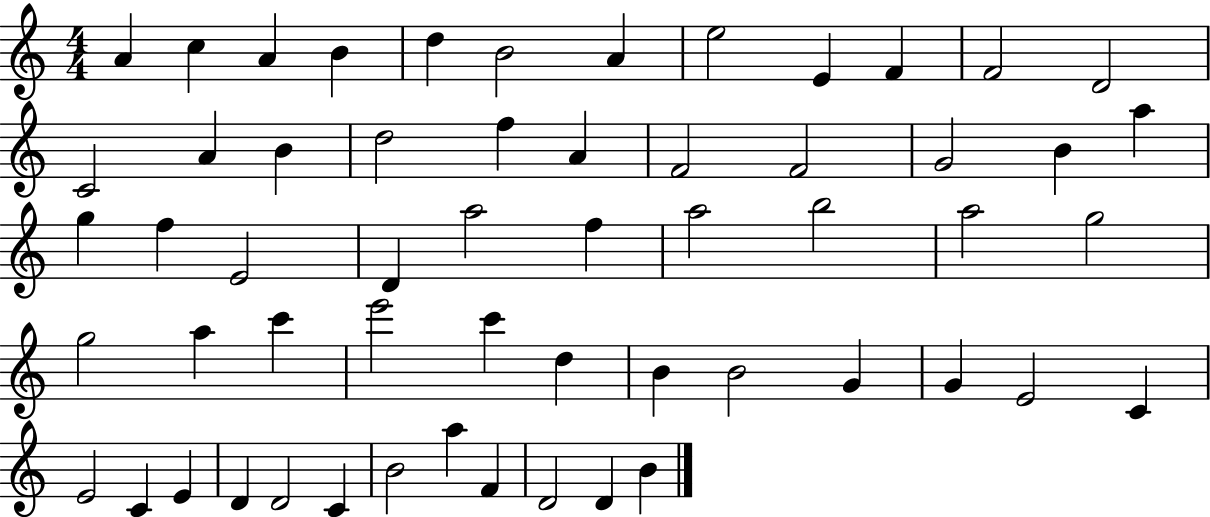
X:1
T:
M:4/4
L:1/8
K:C
A2 c2 A2 B2 | d2 B4 A2 | e4 E2 F2 | F4 D4 |
C4 A2 B2 | d4 f2 A2 | F4 F4 | G4 B2 a2 |
g2 f2 E4 | D2 a4 f2 | a4 b4 | a4 g4 |
g4 a2 c'2 | e'4 c'2 d2 | B2 B4 G2 | G2 E4 C2 |
E4 C2 E2 | D2 D4 C2 | B4 a2 F2 | D4 D2 B2 |]